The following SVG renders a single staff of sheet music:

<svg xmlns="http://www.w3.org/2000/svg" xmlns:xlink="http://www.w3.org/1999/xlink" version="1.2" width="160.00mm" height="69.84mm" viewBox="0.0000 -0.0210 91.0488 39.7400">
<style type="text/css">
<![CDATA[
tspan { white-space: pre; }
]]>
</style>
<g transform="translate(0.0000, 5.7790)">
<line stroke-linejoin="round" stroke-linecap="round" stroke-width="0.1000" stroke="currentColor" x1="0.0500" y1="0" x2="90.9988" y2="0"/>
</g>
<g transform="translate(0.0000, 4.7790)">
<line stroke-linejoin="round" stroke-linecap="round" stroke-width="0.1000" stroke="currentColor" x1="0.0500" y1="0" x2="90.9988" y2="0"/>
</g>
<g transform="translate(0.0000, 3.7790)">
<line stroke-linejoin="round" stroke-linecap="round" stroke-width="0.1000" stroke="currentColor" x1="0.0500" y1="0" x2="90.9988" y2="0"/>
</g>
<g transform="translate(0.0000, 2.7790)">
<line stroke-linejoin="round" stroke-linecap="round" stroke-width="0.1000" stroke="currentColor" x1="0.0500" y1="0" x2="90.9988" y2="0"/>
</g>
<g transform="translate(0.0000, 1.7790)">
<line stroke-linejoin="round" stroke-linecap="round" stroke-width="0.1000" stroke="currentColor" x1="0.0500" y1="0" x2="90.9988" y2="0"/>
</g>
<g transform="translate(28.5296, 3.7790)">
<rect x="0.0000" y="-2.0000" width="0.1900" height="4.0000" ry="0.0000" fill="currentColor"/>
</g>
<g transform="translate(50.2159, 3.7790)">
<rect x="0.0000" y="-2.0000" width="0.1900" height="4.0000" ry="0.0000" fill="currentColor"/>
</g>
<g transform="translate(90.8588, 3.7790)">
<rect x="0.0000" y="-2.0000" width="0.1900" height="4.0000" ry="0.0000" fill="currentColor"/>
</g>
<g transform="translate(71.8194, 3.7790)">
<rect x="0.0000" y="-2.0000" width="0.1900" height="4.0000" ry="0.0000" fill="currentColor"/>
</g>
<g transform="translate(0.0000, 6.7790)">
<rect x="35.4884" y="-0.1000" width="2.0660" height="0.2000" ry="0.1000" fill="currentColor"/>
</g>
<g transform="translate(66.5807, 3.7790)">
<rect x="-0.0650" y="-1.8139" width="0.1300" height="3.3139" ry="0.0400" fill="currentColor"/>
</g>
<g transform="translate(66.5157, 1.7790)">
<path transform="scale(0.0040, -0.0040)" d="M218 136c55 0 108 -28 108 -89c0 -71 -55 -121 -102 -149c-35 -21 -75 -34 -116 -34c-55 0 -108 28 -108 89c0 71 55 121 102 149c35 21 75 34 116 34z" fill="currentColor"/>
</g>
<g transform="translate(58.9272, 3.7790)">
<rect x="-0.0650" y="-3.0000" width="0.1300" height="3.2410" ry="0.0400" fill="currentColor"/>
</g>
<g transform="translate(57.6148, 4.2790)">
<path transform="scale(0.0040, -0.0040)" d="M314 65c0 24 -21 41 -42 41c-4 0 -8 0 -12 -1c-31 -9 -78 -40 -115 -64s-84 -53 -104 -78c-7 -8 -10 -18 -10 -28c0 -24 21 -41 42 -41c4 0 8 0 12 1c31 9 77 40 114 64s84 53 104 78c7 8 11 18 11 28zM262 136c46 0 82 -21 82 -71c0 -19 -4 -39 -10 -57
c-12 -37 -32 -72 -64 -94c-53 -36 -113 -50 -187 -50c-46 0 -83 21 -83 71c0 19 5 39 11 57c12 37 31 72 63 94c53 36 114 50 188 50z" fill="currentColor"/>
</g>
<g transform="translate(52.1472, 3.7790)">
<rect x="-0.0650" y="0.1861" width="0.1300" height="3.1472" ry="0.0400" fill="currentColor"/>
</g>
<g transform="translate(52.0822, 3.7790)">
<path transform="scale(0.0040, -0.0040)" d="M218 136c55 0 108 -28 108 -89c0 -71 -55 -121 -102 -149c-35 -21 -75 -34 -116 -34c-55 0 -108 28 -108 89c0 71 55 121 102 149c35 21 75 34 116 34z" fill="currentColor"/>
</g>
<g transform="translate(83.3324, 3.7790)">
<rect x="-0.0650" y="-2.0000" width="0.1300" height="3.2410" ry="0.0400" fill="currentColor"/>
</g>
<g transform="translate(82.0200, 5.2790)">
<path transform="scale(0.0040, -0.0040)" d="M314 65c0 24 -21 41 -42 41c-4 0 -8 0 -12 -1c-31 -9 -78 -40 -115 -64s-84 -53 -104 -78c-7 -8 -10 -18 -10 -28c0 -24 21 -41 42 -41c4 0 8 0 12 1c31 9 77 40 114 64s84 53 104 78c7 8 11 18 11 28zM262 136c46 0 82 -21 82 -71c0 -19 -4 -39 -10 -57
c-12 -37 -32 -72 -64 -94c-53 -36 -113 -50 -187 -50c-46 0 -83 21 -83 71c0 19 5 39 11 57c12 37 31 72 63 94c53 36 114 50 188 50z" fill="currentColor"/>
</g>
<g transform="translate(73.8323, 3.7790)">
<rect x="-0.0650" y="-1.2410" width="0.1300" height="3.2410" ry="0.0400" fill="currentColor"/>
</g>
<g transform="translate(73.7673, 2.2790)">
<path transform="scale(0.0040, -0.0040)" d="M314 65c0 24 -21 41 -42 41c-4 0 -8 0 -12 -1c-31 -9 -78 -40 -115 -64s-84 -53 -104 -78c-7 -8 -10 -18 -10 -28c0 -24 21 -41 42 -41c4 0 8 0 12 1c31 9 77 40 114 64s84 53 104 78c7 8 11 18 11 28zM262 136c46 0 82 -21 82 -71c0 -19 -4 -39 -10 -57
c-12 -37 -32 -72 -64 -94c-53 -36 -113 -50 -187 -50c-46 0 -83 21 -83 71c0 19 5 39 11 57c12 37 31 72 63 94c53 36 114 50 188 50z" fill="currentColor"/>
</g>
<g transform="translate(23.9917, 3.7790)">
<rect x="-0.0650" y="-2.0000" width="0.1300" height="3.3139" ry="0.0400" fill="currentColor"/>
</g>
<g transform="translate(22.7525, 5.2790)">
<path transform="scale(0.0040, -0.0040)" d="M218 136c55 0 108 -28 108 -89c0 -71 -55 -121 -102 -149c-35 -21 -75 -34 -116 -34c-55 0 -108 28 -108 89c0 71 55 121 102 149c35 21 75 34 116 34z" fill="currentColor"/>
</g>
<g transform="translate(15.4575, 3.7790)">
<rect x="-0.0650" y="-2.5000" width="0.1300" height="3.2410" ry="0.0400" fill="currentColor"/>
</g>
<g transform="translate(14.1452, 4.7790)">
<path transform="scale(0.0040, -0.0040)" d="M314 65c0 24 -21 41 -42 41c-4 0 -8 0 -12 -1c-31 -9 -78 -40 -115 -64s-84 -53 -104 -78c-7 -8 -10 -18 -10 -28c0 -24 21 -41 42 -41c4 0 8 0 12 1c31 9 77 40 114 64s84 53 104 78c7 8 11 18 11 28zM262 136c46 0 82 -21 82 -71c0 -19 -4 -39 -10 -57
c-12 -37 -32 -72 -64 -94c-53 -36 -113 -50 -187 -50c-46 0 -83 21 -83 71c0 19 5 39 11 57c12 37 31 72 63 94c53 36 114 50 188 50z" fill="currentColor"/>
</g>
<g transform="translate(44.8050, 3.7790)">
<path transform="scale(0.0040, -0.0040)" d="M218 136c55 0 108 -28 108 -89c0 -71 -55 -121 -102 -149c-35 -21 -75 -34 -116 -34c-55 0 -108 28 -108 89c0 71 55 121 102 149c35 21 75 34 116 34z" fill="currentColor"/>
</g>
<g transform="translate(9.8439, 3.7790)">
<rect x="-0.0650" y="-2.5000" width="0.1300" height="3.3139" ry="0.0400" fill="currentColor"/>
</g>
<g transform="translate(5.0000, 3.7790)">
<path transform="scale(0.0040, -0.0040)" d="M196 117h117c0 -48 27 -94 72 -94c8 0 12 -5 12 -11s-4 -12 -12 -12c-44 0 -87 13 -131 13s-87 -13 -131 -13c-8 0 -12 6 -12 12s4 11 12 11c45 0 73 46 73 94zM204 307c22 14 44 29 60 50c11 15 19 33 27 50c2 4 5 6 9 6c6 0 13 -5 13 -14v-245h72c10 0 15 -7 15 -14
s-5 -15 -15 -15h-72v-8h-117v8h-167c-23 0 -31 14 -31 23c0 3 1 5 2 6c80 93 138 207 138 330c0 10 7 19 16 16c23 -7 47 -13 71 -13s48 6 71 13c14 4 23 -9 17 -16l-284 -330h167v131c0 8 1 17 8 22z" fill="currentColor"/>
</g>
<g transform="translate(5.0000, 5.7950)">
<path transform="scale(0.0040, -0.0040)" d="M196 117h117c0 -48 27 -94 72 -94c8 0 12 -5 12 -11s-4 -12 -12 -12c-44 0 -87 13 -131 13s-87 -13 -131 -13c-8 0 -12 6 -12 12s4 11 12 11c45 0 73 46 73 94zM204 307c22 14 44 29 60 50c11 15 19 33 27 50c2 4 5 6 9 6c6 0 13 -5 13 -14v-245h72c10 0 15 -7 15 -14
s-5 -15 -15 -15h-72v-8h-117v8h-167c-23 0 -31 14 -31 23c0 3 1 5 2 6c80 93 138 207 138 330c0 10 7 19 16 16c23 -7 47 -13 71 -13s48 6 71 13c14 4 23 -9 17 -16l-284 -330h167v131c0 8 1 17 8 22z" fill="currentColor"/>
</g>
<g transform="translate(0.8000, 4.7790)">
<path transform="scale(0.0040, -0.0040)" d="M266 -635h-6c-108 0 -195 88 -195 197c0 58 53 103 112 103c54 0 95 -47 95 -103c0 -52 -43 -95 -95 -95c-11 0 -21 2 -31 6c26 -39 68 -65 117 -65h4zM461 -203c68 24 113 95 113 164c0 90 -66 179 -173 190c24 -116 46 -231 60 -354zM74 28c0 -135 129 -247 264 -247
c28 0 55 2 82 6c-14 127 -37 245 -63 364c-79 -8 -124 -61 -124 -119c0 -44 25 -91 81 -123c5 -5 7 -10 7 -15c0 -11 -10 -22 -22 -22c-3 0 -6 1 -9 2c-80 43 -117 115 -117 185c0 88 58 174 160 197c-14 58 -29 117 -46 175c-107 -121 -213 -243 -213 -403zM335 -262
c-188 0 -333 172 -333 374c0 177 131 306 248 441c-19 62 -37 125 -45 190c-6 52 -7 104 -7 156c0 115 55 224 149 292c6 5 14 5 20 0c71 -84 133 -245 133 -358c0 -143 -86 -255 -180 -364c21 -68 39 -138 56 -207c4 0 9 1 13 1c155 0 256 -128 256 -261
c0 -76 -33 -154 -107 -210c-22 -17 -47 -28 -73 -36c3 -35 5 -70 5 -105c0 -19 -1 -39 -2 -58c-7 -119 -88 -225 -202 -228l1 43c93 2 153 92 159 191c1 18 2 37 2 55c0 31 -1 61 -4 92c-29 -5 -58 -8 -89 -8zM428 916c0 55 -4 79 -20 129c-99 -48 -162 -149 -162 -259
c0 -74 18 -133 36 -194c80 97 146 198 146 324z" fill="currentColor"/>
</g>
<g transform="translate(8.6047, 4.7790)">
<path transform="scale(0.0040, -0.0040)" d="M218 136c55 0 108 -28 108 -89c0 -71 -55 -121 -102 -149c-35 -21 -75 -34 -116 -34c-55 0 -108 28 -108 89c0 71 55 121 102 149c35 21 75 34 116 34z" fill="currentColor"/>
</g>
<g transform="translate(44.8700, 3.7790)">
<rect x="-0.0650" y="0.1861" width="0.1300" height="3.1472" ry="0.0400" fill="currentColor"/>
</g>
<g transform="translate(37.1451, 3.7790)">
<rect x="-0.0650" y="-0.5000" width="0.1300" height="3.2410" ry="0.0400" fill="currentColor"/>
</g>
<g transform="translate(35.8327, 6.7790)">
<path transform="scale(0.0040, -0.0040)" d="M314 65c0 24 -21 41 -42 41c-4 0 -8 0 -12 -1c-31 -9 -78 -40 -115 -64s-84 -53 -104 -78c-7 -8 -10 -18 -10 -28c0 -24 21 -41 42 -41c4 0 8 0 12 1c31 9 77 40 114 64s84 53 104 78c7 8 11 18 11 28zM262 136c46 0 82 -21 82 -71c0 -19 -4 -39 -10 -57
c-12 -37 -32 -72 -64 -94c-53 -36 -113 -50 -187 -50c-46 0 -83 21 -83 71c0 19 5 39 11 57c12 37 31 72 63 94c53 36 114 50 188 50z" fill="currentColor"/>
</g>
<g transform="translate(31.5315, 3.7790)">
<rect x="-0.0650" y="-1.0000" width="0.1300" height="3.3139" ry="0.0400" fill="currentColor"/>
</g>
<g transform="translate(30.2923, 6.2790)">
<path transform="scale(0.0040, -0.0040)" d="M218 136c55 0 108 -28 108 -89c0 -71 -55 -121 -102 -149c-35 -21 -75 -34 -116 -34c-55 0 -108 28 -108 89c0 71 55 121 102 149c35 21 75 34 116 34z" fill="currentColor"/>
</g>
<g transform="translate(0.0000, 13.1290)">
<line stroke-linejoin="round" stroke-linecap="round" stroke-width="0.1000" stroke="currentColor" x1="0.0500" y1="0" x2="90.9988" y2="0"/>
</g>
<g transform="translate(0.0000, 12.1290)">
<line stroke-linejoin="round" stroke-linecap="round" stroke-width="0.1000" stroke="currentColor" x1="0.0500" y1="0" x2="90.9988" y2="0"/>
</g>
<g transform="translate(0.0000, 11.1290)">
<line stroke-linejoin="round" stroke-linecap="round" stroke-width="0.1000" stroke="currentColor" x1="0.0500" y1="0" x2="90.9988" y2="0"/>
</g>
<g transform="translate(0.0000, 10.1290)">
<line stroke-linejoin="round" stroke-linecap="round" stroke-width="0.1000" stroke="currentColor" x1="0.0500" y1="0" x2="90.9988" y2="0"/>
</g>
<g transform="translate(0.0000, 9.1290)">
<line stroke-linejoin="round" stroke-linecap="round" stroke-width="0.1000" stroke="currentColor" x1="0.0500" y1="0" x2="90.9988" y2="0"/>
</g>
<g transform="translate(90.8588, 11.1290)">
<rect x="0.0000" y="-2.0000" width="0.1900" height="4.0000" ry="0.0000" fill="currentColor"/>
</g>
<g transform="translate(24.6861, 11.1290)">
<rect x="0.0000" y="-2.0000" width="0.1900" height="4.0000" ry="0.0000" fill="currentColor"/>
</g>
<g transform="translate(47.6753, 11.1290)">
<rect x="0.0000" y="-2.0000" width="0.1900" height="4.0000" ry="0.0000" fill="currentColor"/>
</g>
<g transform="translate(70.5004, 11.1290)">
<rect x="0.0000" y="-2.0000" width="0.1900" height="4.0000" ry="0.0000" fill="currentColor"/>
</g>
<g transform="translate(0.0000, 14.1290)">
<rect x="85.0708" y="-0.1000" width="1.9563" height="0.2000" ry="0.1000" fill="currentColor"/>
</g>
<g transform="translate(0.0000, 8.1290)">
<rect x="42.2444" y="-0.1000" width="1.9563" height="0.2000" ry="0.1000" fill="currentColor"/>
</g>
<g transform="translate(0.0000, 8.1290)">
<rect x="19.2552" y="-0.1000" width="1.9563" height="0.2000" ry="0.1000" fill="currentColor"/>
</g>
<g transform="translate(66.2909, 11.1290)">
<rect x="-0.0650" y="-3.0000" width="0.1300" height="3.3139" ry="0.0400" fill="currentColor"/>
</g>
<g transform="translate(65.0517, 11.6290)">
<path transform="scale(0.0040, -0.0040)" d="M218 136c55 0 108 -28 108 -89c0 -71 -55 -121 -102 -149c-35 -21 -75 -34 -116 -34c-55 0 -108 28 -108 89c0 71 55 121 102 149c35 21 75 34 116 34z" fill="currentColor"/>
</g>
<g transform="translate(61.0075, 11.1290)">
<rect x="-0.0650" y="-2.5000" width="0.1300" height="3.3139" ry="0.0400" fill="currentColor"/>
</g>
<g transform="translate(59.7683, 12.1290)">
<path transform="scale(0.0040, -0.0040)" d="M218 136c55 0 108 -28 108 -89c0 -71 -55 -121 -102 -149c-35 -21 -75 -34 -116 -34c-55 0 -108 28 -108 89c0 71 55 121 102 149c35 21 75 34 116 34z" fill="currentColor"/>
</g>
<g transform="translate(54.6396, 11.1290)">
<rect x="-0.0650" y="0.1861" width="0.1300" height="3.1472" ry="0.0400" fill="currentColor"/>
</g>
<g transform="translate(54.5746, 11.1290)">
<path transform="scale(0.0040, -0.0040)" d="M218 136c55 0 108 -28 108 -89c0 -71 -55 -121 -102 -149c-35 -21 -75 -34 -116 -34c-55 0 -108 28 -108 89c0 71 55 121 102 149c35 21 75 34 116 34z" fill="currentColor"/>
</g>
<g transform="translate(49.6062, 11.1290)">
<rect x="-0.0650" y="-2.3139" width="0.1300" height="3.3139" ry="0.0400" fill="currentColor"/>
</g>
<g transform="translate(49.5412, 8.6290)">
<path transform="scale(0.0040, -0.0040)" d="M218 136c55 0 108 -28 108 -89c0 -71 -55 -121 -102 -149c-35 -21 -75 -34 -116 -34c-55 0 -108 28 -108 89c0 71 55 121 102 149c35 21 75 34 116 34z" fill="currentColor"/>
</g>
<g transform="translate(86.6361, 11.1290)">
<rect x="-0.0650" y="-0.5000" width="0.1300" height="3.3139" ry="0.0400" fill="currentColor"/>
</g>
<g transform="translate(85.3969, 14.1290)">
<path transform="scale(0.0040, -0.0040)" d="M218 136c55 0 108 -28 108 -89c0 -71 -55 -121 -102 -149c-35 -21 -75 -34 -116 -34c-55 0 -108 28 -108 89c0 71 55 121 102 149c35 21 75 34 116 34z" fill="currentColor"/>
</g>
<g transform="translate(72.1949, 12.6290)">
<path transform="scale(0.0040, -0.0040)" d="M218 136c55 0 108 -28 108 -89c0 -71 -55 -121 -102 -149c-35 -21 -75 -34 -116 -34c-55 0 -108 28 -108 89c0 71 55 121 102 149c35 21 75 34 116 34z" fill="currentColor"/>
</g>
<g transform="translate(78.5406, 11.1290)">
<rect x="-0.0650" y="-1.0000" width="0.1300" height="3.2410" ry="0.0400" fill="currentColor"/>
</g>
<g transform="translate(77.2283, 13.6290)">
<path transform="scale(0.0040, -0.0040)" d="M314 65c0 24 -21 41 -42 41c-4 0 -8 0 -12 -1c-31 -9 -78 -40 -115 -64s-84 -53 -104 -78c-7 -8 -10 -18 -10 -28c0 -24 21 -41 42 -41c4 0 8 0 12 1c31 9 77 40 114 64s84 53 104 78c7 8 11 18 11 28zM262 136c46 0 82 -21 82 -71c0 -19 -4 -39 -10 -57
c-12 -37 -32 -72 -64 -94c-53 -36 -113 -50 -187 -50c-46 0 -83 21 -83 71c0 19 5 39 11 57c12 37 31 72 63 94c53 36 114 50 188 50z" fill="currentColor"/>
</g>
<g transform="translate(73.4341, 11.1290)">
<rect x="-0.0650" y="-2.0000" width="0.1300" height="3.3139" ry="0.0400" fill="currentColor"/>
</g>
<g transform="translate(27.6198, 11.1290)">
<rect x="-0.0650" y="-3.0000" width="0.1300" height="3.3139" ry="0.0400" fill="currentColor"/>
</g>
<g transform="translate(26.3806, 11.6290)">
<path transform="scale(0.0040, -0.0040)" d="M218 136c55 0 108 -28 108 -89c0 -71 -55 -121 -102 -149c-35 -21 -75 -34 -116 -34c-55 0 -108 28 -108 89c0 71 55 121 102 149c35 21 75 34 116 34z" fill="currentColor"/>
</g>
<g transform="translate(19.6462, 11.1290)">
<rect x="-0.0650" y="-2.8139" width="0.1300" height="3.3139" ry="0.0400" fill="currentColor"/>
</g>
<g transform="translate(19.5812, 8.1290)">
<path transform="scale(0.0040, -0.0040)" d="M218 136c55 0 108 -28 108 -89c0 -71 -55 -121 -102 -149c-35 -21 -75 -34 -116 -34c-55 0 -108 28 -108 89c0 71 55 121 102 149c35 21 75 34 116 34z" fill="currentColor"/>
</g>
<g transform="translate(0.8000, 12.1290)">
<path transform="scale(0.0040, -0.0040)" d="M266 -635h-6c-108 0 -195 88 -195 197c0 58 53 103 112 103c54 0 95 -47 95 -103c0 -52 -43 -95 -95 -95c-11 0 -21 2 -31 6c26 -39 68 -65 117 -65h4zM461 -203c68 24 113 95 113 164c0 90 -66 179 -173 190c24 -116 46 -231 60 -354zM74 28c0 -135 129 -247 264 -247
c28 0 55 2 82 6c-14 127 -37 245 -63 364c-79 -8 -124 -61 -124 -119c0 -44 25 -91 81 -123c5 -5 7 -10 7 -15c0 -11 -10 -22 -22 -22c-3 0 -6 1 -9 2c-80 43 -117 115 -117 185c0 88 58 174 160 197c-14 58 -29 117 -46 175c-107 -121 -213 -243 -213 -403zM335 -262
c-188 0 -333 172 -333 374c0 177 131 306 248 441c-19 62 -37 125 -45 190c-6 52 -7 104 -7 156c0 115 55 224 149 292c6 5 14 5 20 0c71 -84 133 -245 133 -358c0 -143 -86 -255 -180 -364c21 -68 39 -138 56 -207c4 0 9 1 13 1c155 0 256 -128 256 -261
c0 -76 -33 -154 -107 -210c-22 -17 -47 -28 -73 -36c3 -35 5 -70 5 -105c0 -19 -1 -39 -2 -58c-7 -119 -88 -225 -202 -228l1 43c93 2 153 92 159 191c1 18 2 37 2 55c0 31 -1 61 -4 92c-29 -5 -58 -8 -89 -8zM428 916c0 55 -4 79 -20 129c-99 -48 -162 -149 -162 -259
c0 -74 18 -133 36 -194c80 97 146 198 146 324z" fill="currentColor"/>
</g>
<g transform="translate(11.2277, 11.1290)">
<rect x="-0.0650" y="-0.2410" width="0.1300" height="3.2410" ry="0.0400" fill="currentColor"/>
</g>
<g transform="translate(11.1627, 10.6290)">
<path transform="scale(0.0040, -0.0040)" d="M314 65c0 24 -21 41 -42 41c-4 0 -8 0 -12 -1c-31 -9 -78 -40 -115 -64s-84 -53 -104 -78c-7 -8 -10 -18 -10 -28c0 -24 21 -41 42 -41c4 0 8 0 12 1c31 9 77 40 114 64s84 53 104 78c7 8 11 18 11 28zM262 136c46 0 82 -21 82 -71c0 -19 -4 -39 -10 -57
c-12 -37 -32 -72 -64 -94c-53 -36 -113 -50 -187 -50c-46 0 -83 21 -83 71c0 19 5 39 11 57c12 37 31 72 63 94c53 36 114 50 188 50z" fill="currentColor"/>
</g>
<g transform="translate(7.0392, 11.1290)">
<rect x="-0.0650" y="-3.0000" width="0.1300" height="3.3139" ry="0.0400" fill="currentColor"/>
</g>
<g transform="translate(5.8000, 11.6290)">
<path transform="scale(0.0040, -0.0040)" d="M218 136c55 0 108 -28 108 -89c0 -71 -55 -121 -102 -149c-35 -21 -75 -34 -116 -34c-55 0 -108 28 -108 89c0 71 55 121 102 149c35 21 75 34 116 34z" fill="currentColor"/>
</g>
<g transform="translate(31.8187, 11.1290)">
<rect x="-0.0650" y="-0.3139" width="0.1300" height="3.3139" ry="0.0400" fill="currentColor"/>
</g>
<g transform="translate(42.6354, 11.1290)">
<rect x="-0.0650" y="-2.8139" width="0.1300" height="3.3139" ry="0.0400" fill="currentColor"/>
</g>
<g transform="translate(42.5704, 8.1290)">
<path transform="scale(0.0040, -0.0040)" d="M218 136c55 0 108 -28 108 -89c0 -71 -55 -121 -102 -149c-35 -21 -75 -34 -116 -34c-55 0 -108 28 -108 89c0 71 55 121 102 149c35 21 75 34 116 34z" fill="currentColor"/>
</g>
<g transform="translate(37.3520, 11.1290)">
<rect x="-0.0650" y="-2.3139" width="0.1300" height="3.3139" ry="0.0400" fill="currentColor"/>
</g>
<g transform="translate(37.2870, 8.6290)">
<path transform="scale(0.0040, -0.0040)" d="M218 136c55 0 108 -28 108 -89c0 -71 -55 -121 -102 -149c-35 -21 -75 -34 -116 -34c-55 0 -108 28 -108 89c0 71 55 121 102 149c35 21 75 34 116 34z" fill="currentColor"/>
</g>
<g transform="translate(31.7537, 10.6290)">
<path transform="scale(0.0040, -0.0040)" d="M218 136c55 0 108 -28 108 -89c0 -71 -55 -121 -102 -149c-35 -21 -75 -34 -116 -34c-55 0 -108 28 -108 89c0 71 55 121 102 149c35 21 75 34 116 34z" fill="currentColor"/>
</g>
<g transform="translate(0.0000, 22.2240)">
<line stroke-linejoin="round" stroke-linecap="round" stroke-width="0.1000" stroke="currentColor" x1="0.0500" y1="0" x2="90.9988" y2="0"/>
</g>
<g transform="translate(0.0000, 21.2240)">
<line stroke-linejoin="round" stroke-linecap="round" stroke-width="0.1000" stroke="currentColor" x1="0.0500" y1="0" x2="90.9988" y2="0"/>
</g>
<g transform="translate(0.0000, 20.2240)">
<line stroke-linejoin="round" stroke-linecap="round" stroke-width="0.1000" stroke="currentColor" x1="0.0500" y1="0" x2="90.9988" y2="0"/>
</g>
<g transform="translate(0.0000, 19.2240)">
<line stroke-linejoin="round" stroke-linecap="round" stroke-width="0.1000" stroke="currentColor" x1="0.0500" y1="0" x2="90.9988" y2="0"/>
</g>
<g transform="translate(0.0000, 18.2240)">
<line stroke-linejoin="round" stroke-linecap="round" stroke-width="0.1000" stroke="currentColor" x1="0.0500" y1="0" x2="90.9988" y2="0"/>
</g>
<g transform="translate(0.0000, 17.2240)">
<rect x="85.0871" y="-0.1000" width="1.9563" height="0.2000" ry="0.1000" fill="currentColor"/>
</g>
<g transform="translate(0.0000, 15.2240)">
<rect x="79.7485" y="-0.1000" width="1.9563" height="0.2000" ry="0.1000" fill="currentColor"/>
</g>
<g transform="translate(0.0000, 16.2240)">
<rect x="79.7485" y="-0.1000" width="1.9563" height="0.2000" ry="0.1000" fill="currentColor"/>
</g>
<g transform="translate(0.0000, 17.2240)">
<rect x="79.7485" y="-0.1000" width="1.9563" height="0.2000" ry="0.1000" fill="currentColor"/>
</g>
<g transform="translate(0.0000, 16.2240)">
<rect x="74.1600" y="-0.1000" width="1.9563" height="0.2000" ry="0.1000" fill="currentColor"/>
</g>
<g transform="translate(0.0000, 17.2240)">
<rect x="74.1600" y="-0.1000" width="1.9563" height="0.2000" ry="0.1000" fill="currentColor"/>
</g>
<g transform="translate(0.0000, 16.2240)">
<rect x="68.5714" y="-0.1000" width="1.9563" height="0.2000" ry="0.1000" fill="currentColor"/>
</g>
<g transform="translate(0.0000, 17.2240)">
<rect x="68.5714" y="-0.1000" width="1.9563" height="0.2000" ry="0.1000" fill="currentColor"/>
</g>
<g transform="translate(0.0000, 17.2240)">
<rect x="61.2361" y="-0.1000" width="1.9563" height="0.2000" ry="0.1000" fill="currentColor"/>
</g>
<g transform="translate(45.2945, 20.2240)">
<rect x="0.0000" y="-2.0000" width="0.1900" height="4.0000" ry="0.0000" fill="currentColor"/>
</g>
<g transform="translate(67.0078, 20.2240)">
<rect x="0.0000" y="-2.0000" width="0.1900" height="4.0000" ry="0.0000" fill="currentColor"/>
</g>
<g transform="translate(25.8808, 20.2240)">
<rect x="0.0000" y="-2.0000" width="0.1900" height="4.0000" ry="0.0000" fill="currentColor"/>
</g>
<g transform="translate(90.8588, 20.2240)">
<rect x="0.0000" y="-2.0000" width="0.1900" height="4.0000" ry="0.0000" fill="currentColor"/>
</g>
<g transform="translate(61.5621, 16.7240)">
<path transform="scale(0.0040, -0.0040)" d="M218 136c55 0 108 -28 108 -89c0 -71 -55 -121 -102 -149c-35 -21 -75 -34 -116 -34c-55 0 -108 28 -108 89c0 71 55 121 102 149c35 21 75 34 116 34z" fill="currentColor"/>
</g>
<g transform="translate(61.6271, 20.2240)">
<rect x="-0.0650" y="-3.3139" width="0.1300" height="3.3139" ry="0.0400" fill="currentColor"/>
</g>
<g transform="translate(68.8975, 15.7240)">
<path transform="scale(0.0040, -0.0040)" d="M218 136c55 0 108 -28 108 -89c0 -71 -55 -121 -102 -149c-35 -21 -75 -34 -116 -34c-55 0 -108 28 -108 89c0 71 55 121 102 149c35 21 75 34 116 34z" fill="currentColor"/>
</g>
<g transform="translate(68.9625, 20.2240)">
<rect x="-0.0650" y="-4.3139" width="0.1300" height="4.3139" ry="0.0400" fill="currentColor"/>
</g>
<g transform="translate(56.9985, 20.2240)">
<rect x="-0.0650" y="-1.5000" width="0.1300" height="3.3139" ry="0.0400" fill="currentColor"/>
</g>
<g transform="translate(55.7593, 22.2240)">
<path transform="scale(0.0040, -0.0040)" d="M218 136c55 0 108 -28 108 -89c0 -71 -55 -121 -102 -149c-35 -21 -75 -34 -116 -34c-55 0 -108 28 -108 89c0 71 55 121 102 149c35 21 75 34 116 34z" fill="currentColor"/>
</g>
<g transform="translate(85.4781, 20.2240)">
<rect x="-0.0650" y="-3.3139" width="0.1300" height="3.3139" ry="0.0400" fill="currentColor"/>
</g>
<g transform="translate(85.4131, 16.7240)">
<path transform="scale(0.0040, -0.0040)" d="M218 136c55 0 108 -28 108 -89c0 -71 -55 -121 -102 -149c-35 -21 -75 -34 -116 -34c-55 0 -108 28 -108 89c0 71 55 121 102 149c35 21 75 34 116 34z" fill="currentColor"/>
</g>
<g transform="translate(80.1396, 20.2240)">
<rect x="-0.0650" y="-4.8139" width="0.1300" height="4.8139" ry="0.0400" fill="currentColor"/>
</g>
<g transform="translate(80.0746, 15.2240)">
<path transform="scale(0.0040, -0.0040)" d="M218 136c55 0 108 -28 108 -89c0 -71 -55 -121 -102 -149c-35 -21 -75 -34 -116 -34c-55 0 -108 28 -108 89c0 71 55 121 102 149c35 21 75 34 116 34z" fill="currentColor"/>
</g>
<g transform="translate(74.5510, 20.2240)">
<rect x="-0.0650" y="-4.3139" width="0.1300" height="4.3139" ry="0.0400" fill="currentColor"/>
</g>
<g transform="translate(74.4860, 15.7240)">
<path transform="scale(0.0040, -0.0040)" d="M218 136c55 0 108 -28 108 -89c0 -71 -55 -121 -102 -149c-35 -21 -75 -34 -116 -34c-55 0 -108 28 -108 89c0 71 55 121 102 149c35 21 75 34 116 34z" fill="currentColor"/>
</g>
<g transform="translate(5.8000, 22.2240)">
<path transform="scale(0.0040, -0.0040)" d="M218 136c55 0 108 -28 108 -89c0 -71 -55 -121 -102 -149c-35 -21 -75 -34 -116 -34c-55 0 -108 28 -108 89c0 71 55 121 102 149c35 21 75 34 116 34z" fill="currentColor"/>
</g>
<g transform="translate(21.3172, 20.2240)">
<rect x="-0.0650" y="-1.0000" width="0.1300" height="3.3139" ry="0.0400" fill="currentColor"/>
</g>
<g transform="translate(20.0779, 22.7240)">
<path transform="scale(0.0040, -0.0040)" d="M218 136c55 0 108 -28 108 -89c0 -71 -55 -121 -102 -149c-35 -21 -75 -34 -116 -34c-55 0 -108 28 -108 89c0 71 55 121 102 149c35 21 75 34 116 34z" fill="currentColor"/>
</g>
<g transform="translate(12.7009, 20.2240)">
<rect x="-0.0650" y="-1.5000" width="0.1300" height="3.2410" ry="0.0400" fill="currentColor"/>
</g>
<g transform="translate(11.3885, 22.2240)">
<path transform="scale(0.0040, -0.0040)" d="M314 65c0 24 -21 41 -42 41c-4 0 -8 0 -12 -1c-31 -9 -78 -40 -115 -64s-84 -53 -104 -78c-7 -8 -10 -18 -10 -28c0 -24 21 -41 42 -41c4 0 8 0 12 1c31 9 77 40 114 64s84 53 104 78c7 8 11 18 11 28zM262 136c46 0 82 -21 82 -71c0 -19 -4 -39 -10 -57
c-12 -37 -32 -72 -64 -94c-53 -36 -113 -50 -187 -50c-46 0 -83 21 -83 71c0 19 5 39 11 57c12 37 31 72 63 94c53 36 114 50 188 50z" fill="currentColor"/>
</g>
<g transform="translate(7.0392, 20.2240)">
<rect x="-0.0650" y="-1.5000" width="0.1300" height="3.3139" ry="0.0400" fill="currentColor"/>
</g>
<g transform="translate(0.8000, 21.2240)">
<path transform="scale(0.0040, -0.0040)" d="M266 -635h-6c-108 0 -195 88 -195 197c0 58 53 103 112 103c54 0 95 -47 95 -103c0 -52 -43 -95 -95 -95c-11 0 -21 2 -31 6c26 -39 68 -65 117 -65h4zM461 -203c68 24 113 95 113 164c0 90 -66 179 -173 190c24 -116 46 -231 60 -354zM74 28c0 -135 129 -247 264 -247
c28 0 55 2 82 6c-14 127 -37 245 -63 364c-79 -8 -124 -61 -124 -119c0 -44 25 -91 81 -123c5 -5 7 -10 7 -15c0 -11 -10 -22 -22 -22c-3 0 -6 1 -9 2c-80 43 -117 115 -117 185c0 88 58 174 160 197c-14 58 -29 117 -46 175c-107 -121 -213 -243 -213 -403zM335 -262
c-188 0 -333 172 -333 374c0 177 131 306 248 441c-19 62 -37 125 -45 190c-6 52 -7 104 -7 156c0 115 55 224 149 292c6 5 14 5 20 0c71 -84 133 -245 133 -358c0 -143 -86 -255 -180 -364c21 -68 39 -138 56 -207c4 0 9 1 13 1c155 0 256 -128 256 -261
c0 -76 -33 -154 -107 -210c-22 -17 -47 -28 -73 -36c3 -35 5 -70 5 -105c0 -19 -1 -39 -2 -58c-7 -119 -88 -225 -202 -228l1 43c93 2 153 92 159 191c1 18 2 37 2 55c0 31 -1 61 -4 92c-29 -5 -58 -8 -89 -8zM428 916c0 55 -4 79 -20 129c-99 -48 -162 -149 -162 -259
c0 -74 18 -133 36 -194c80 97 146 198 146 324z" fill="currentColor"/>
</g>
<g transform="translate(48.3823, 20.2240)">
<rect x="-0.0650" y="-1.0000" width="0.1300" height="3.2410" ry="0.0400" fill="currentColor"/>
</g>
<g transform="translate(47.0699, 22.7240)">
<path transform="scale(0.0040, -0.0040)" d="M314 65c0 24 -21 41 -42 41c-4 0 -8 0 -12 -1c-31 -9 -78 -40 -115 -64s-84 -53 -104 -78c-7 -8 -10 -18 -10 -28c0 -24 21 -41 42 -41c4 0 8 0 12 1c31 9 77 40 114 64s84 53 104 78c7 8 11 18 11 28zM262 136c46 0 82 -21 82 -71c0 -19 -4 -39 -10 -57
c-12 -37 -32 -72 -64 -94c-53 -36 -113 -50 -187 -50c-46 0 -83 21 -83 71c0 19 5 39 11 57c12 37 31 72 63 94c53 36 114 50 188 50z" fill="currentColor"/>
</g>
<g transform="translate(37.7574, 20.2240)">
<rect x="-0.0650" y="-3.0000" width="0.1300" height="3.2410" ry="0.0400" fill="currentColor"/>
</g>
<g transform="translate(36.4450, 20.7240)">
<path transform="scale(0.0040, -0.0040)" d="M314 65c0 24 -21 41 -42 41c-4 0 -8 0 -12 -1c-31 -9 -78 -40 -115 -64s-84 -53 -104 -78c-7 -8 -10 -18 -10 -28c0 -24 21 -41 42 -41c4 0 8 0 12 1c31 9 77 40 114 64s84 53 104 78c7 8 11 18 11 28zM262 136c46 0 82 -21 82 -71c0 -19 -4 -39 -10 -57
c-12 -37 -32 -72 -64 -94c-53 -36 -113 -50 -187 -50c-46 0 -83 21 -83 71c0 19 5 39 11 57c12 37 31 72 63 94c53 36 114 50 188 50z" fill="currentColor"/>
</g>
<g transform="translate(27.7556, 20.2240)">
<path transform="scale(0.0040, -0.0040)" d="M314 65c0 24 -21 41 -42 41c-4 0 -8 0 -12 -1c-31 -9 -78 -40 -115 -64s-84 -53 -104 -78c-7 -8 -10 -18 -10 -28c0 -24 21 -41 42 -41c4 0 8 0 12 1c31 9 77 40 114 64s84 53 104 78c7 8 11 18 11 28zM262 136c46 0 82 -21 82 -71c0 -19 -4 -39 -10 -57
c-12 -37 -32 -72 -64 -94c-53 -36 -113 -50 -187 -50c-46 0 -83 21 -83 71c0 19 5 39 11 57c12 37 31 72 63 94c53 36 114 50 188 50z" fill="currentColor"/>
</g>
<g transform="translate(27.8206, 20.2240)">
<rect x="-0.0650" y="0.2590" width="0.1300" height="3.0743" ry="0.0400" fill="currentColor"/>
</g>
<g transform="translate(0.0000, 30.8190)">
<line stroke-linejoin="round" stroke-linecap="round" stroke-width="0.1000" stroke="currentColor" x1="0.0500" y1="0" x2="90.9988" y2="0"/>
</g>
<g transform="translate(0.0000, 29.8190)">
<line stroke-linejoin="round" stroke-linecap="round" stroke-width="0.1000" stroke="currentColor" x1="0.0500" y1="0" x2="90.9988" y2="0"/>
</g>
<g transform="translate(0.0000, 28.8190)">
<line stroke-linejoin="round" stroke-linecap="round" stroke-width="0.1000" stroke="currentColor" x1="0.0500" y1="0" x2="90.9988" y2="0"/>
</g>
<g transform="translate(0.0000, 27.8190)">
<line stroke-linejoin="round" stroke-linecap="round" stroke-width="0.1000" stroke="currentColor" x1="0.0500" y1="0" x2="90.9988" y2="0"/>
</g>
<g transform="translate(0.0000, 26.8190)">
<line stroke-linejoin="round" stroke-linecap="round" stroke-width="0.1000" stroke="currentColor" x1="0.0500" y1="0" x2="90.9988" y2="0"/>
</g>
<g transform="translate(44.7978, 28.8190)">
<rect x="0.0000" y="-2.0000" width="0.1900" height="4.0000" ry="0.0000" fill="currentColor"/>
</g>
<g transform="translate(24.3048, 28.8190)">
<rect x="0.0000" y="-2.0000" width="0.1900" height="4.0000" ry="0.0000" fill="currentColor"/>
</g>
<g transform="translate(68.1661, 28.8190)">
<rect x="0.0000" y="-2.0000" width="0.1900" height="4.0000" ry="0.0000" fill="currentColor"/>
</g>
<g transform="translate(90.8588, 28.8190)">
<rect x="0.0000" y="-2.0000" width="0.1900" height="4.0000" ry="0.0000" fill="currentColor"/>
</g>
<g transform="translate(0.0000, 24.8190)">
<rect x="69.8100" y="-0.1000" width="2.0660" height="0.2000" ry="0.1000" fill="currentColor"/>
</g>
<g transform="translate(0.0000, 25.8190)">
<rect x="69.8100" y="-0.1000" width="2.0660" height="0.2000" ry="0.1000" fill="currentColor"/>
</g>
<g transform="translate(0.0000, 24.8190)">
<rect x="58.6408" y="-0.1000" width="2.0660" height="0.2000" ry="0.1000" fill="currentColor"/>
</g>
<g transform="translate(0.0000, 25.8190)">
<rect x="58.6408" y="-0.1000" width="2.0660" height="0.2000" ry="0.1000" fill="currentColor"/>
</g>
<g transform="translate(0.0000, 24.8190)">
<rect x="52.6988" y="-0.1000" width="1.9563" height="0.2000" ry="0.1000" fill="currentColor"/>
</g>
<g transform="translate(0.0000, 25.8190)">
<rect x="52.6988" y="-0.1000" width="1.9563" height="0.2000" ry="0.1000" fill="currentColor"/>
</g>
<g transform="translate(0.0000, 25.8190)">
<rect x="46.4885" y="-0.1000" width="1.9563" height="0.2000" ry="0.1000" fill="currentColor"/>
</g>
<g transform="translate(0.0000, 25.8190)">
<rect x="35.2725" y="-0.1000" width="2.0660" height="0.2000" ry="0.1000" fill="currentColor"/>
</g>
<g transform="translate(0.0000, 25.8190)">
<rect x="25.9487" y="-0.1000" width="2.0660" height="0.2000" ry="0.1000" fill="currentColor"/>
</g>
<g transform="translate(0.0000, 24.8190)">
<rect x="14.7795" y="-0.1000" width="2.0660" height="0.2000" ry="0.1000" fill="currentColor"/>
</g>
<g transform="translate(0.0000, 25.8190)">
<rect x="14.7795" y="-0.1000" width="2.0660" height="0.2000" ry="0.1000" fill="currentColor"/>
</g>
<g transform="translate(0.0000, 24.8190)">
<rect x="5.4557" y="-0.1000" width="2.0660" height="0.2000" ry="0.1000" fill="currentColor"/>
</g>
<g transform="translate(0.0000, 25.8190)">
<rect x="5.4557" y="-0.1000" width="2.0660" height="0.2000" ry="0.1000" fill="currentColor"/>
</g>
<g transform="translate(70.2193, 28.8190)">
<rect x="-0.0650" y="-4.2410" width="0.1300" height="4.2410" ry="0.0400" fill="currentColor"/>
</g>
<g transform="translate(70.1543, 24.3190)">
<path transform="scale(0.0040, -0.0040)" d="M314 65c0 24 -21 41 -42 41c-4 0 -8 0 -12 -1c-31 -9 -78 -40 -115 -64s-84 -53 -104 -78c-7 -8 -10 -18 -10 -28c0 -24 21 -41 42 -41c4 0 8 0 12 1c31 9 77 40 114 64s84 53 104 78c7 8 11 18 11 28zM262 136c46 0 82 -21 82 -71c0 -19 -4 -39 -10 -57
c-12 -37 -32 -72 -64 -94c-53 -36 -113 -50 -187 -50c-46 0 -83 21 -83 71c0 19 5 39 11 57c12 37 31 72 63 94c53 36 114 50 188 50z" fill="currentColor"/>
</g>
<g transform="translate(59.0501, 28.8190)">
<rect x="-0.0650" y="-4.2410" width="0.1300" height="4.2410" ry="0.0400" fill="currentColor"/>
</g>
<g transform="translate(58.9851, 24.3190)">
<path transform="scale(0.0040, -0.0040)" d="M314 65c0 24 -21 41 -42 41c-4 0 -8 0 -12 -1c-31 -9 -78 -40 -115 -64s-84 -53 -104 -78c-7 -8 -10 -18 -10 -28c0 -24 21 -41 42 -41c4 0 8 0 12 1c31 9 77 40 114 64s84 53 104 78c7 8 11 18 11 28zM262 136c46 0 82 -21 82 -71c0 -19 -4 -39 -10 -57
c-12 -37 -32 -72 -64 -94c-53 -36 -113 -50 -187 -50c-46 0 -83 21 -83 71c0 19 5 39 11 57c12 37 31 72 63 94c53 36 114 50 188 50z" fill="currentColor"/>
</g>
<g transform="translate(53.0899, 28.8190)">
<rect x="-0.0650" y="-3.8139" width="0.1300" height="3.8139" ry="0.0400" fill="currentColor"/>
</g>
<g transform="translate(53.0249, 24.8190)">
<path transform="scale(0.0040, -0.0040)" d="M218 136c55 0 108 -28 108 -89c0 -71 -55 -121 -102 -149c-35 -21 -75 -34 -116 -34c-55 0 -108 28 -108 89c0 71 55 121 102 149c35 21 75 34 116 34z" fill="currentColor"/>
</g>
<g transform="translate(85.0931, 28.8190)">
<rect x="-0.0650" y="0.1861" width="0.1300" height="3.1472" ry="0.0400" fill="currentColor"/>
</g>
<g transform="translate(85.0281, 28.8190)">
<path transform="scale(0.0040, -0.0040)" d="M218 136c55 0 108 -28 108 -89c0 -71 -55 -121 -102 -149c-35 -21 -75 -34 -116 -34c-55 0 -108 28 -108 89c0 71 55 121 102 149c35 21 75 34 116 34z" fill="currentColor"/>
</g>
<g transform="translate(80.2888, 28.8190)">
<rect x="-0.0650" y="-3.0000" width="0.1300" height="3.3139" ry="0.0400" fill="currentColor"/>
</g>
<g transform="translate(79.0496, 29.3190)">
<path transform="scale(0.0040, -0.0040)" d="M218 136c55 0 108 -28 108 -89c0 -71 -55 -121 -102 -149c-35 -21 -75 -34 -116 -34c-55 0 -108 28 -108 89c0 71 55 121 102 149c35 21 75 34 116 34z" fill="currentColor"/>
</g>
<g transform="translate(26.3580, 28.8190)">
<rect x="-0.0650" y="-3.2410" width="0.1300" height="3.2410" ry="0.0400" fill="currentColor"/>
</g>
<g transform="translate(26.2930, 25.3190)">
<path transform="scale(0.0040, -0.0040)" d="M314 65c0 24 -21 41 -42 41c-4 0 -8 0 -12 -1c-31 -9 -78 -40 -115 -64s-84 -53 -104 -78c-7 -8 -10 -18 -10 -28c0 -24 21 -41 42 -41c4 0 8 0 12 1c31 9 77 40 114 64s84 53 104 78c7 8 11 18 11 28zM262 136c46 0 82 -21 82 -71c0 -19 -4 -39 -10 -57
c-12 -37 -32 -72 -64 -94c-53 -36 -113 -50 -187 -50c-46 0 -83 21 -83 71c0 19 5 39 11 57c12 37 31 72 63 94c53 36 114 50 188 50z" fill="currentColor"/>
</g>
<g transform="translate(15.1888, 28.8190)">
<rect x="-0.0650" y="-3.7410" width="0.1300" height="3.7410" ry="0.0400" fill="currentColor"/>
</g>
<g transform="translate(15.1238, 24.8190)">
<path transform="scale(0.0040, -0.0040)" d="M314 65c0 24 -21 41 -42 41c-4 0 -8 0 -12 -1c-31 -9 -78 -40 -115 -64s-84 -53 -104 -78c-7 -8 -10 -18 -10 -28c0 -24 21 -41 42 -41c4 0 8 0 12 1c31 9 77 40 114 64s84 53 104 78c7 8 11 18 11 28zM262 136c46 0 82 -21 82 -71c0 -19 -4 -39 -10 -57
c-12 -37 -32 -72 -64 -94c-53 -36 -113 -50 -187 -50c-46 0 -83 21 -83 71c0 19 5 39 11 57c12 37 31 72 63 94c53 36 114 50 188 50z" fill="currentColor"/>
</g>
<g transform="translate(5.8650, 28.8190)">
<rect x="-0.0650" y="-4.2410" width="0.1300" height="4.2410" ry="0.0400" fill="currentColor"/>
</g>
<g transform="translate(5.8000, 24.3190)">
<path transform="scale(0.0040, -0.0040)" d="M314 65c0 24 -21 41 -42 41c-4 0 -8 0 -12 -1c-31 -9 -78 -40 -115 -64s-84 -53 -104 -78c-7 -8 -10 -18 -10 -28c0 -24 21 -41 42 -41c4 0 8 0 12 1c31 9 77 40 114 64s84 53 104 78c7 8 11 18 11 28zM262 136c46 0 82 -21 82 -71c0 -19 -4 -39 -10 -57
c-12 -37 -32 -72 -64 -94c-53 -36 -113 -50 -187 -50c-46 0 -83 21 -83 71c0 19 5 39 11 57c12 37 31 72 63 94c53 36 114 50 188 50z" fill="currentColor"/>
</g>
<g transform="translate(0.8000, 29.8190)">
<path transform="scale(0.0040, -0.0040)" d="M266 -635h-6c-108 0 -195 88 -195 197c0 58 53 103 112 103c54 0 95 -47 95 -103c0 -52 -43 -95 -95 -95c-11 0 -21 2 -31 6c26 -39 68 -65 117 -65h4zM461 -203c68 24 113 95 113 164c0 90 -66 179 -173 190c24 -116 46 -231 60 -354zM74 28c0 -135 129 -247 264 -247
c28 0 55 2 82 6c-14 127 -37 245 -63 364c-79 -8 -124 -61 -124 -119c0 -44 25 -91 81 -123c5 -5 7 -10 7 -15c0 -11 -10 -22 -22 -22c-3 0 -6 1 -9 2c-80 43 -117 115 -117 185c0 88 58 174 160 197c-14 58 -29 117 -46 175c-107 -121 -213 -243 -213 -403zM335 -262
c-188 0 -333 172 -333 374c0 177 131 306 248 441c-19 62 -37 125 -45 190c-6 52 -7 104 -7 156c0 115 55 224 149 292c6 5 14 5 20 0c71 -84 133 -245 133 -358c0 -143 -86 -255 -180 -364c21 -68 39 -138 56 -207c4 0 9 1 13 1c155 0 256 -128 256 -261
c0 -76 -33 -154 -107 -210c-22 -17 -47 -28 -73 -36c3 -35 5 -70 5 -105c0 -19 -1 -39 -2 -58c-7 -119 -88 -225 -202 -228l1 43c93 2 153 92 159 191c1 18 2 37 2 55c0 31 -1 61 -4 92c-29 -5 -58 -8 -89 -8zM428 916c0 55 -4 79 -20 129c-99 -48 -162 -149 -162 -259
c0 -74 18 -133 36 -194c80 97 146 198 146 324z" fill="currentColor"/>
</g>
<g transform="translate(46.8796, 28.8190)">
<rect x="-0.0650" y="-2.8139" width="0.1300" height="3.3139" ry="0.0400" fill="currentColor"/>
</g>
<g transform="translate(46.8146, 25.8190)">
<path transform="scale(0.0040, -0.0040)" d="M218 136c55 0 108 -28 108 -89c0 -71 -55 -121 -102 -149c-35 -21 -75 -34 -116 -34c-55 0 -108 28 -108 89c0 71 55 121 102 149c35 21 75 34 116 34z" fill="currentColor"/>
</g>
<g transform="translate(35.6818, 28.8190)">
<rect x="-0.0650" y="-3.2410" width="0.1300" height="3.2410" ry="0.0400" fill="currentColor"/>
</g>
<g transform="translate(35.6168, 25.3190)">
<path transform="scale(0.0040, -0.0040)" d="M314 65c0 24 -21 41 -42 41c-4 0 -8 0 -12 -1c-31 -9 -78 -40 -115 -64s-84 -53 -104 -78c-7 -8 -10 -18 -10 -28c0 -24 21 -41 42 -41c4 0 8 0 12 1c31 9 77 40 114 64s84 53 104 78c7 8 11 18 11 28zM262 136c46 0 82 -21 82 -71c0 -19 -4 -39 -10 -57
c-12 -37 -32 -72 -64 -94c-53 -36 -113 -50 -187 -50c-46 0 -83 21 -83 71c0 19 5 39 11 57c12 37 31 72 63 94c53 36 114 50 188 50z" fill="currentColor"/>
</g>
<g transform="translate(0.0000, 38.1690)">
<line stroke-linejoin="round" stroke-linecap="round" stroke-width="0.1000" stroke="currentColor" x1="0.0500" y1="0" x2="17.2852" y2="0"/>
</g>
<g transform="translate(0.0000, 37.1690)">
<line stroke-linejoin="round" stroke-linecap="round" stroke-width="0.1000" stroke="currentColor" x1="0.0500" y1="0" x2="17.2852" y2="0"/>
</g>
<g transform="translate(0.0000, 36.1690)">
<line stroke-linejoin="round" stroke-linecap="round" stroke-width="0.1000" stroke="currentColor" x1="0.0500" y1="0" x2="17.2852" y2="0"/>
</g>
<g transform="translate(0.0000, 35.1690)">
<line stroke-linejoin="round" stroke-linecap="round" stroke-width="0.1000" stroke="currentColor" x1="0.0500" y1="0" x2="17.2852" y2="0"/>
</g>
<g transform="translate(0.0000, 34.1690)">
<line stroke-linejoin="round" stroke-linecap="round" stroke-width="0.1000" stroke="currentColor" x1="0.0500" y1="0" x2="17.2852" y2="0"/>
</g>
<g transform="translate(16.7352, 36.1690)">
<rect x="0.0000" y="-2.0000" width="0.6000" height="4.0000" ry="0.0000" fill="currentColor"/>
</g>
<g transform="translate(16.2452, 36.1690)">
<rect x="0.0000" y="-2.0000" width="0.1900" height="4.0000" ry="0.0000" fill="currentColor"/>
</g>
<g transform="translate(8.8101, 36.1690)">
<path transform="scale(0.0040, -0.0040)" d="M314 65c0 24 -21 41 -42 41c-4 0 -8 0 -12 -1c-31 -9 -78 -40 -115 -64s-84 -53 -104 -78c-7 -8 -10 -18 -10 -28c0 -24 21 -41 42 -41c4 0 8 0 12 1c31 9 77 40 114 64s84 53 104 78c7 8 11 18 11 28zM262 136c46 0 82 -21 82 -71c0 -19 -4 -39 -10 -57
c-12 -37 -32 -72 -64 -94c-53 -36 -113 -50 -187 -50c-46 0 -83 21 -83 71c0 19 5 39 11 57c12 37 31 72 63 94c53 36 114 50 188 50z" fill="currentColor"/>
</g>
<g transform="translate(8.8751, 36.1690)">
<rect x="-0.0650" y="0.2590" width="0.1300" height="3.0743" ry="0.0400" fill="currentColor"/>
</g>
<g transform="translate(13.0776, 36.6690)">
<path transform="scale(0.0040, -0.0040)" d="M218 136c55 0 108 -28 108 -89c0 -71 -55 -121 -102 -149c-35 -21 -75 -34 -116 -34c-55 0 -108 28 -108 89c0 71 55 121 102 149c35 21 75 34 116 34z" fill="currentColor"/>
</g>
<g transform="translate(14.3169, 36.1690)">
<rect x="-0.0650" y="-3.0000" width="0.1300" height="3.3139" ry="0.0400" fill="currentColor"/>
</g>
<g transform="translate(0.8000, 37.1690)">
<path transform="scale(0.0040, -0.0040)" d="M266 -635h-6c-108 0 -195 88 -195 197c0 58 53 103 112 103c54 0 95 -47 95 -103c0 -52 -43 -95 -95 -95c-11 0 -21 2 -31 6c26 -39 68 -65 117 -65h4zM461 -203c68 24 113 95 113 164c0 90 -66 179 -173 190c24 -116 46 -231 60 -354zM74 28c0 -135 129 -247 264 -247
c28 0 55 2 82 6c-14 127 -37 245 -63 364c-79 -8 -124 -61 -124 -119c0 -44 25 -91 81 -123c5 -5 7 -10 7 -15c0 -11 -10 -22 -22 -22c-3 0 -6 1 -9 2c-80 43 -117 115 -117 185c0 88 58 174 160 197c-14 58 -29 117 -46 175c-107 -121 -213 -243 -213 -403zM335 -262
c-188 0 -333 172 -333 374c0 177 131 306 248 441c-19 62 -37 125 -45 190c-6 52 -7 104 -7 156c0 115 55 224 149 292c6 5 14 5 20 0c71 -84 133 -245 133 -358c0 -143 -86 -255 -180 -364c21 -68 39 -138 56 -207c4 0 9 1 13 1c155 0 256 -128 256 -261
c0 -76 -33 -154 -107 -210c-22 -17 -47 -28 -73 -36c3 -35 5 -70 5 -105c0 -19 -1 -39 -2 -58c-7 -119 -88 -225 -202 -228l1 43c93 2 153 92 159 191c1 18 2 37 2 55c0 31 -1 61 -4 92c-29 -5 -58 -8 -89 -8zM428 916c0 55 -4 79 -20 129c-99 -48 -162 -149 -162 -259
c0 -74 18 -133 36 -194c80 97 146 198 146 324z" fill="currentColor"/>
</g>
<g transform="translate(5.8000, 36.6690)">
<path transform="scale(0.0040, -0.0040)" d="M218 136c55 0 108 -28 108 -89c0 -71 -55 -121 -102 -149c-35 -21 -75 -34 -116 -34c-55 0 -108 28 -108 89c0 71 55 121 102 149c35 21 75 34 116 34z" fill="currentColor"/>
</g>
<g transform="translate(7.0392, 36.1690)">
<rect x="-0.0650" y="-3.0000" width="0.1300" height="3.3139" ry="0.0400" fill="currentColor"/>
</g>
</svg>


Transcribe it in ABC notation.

X:1
T:
M:4/4
L:1/8
K:C
G2 G4 F2 | D2 C4 B2 | B2 A4 f2 | e4 F4 |
A2 c4 a2 | A2 c2 g2 a2 | g2 B2 G2 A2 | F2 D4 C2 |
E2 E4 D2 | B4 A4 | D4 E2 b2 | d'2 d'2 e'2 b2 |
d'4 c'4 | b4 b4 | a2 c'2 d'4 | d'4 A2 B2 |
A2 B4 A2 |]